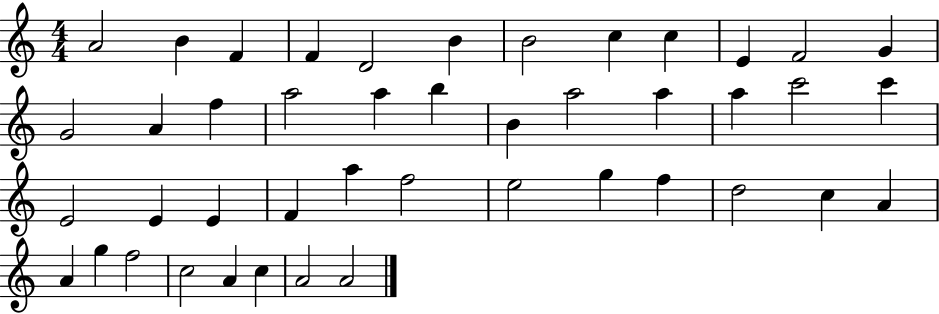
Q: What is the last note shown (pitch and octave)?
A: A4